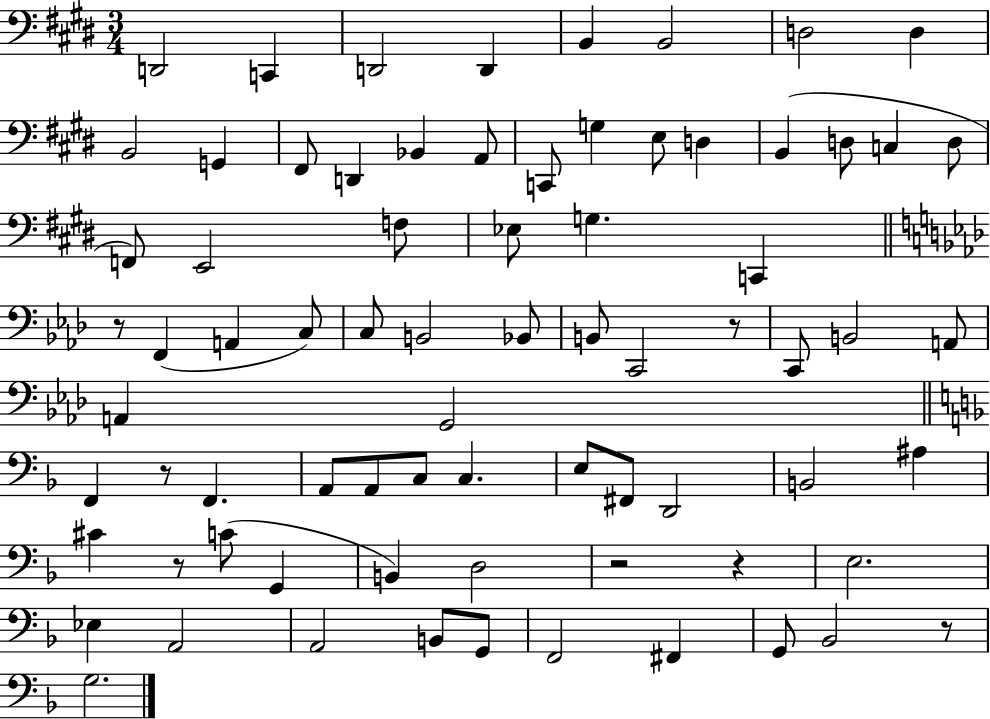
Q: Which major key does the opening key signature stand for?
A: E major